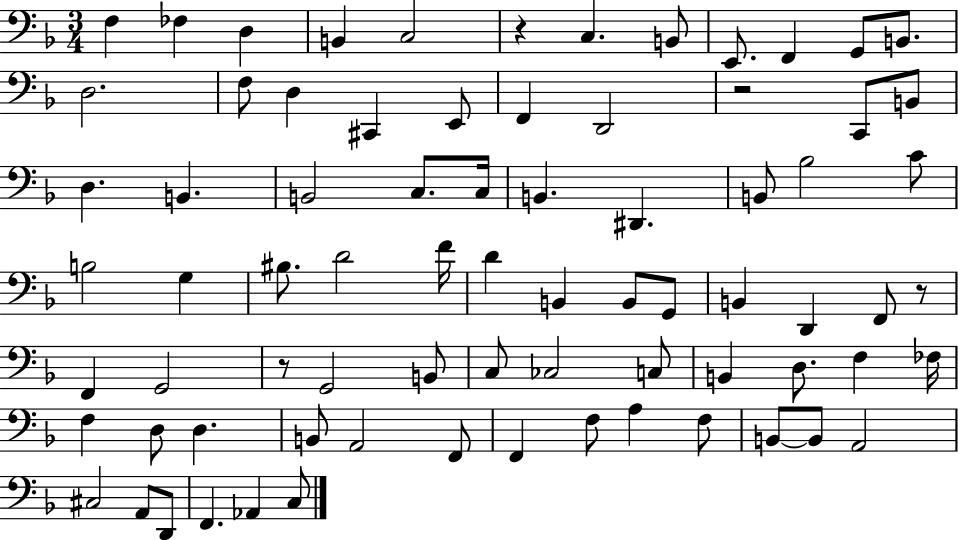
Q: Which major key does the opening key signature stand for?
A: F major